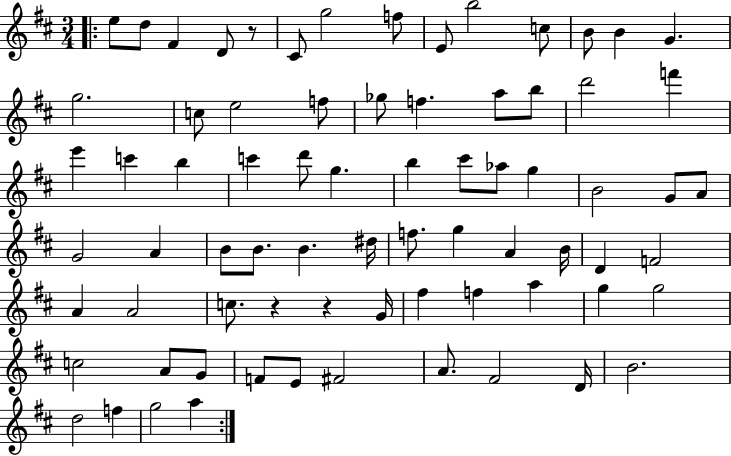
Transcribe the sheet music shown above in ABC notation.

X:1
T:
M:3/4
L:1/8
K:D
|: e d F2 D z | C g4 =f | E b4 =c | B B2 G3 |
g6 | =c e4 =f | _g =f3 a b | d'4 =f'2 |
e'2 =c'2 b2 | =c'2 d' g3 | b2 c' _a g2 | B4 G A |
G4 A2 | B B3/2 B3 ^d/2 | =f3/2 g2 A2 B/2 | D2 =F4 |
A2 A4 | =c3/2 z2 z2 G/2 | f2 =f2 a2 | g2 g4 |
=c4 A G | =F E ^F4 | A3/2 F4 D/2 | B6 |
d4 =f2 | g4 a2 :|